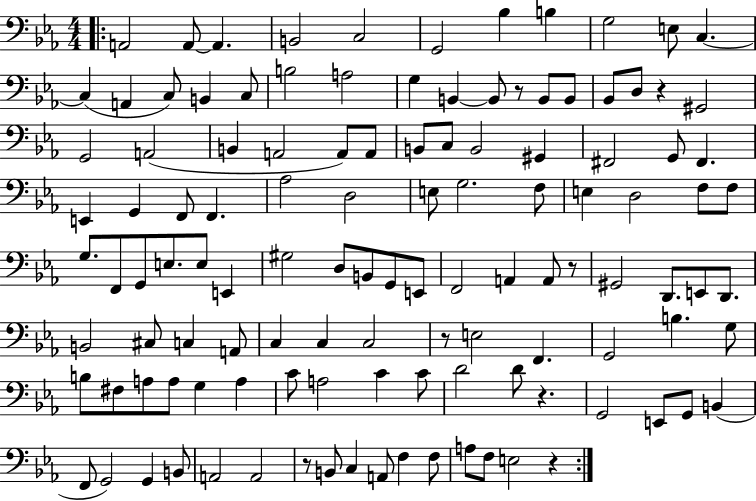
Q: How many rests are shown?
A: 7